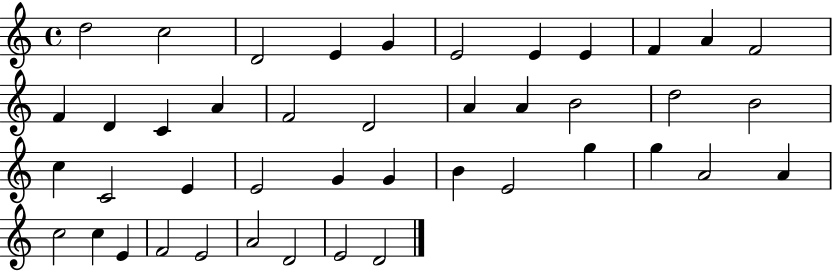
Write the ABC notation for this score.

X:1
T:
M:C
L:1/8
K:C
d4 c4 | D4 E2 G2 | E4 E2 E2 | F2 A2 F4 |
F2 D2 C2 A2 | F4 D4 | A2 A2 B4 | d4 B4 |
c2 C4 E2 | E4 G2 G2 | B2 E4 g2 | g2 A4 A2 |
c4 c2 E2 | F4 E4 | A4 D4 | E4 D4 |]